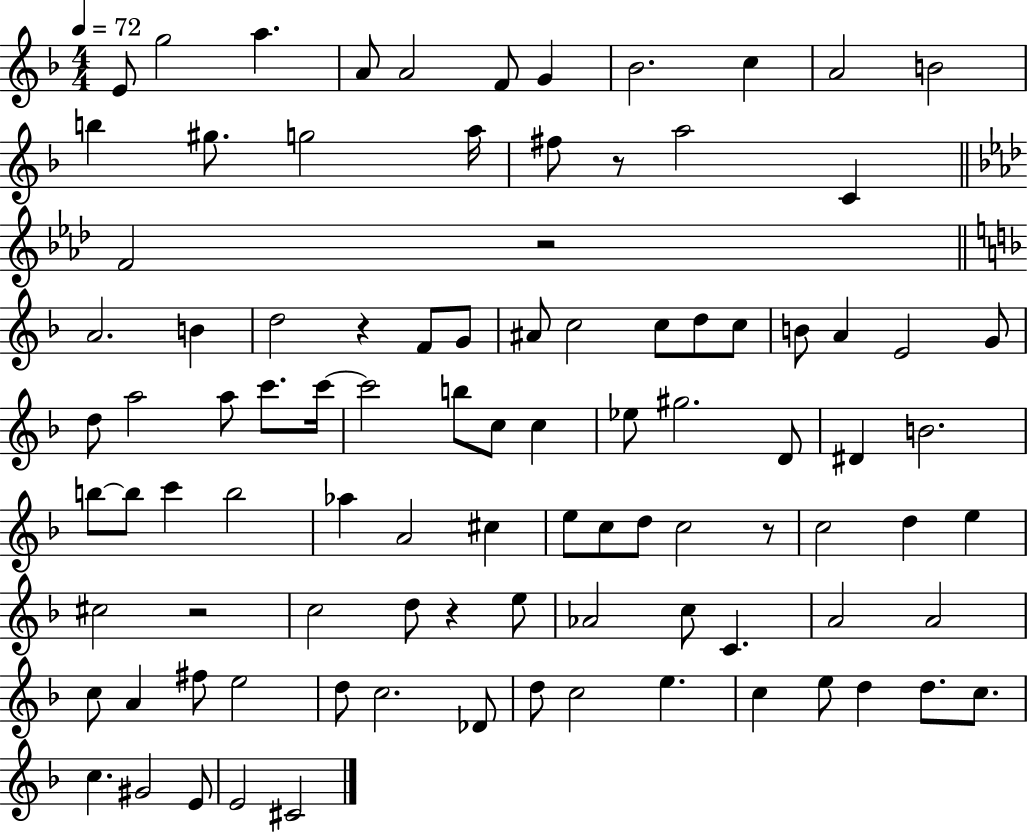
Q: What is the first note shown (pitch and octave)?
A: E4